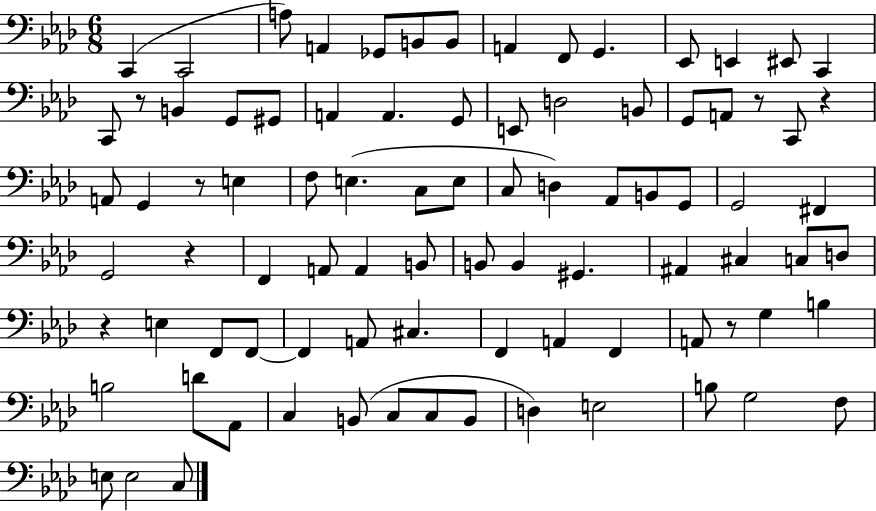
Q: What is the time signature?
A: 6/8